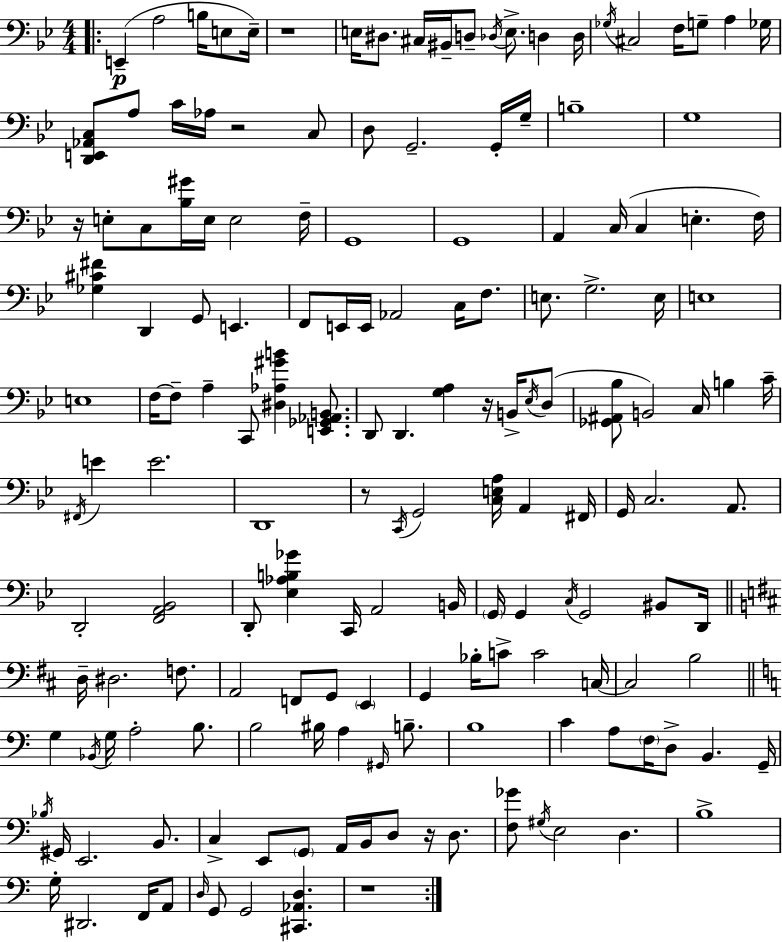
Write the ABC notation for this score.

X:1
T:
M:4/4
L:1/8
K:Bb clef=bass
|: (!p!!tenuto!=E,,2 A,4 =B,/2 =E, !tenuto!=E,/2) | z8 | =E,/2 ^D,3/2 ^C,/2 !tenuto!^B,,/2 !tenuto!=D, {/_D,/2} !accent!=E,3/2 =D,2 =D,/2 | {/_G,/2} ^C,4 F,/2 !tenuto!=G, A,2 _G,/2 |
[D,,=E,,_A,,C,] =A, C/2 _A,/2 z4 C, | D, !tenuto!G,,6 .G,,/2 !tenuto!G,/2 | !tenuto!=B,8 | G,8 |
z/2 .=E, C, [B,^G]/2 =E,/2 =E,4 !tenuto!F,/2 | G,,8 | G,,8 | A,,2 (C,/2 C,2 .=E,3 F,/2) |
[_G,^C^F]2 D,,2 =G,, =E,,3 | F,, =E,,/2 =E,,/2 _A,,4 C,/2 F,3/2 | =E,3/2 !accent!G,6 =E,/2 | =E,8 |
=E,8 | F,/2- !tenuto!F, !tenuto!A,2 C,, [^D,_A,^G=B]2 [=E,,_G,,_A,,=B,,]3/2 | D,, D,,3 [G,A,]2 z/2 !accent!=B,,/2 {/E,/2} (D, | [_G,,^A,,B,] =B,,4) C,/2 =B,2 !tenuto!C/2 |
{/^F,,/2} =E2 =E6 | D,,8 | z {/C,,/2} G,,4 [C,=E,A,]/2 A,,2 ^F,,/2 | G,,/2 C,6 A,,3/2 |
.D,,4 [F,,A,,B,,]4 | .D,, [E,_A,=B,_G]2 C,,/2 =A,,4 =B,,/2 | G,,/2 G,,2 {/C,/2} G,,4 ^B,, D,,/2 ||
K:Bm clef=bass
!tenuto!D,/2 ^D,6 =F,3/2 | A,,4 =F,, G,, E,,2 | G,,2 ._B,/2 !accent!=C =C4 =C,/2- | =C,4 B,4 ||
K:C clef=bass
G,2 {/_B,,/2} G,/2 .A,4 =B,3/2 | B,4 ^B,/2 A,2 {^G,,/2} !tenuto!=B,3/2 | B,8 | C2 A, F,/2 !accent!D, B,,3 !tenuto!G,,/2 |
{/_B,/2} ^G,,/2 E,,6 =B,,3/2 | !accent!C,2 E,, G,, A,,/2 B,,/2 D, z/2 D,3/2 | [F,_G] {/^G,/2} E,4 D,3 | !accent!B,8 |
.G,/2 ^D,,6 F,,/2 A,, | {D,/2} G,, G,,4 [^C,,_A,,D,]3 | z8 :|